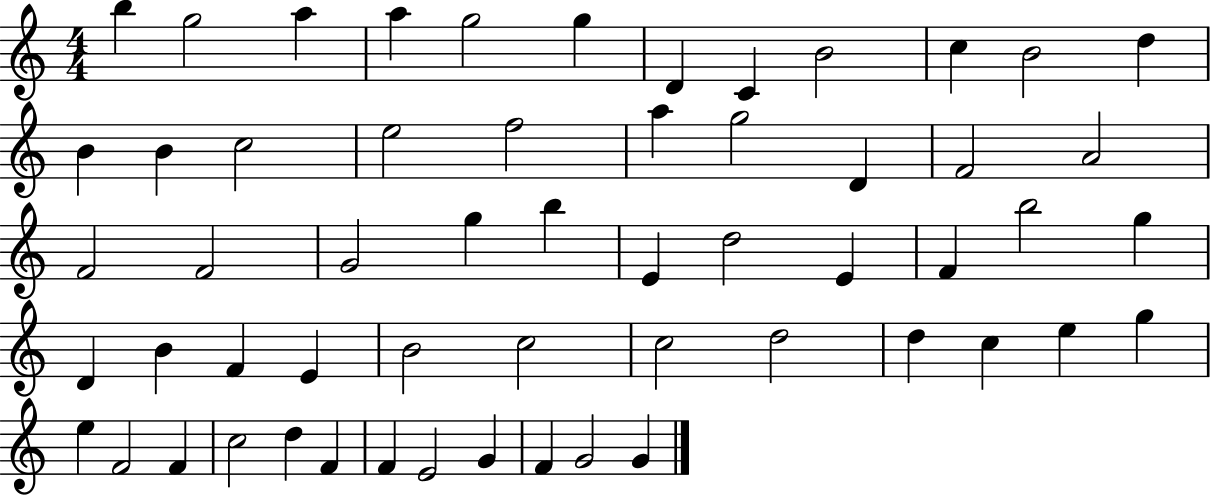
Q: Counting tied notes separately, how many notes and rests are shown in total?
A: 57